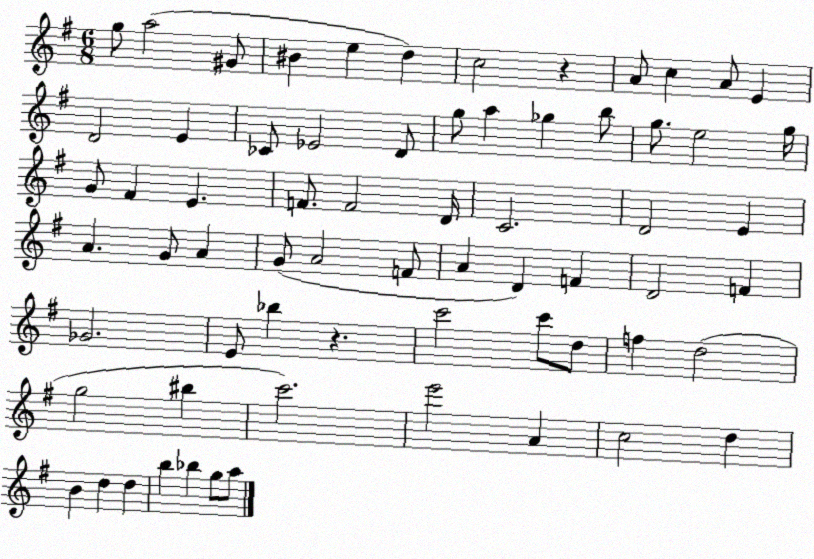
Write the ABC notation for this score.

X:1
T:
M:6/8
L:1/8
K:G
g (a4 ^G | ^B2 e2 d2) | c4 z2 | A c2 A E2 |
D4 E2 | _C _E4 D | g a2 _g2 b | g3/2 e4 g/2 |
G F2 E3 | =F3/2 =F4 D/2 | C6 | D4 E2 |
A3 G A2 | (G A4 =F | A2 D2) =F2 | D4 =F2 |
_G6 | E _b2 z3 | c'4 c' d | =f2 (d4 |
g4 ^b2 | c'6) | e'4 A2 | c4 d2 |
B2 d2 d2 | b2 _b2 g a |]